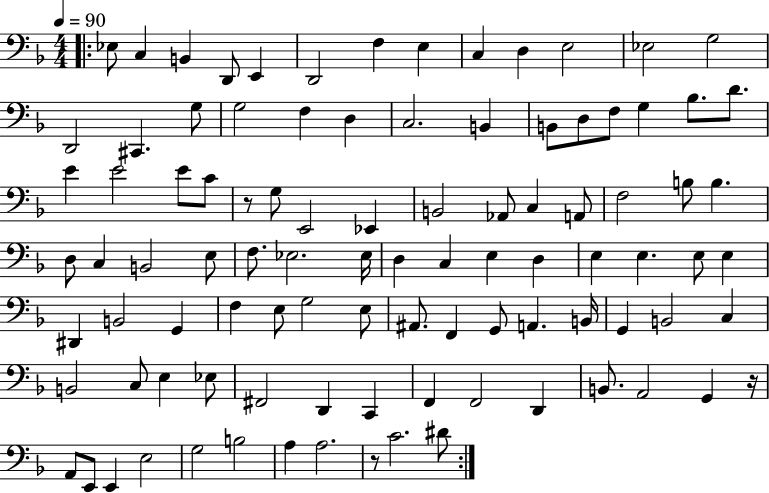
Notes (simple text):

Eb3/e C3/q B2/q D2/e E2/q D2/h F3/q E3/q C3/q D3/q E3/h Eb3/h G3/h D2/h C#2/q. G3/e G3/h F3/q D3/q C3/h. B2/q B2/e D3/e F3/e G3/q Bb3/e. D4/e. E4/q E4/h E4/e C4/e R/e G3/e E2/h Eb2/q B2/h Ab2/e C3/q A2/e F3/h B3/e B3/q. D3/e C3/q B2/h E3/e F3/e. Eb3/h. Eb3/s D3/q C3/q E3/q D3/q E3/q E3/q. E3/e E3/q D#2/q B2/h G2/q F3/q E3/e G3/h E3/e A#2/e. F2/q G2/e A2/q. B2/s G2/q B2/h C3/q B2/h C3/e E3/q Eb3/e F#2/h D2/q C2/q F2/q F2/h D2/q B2/e. A2/h G2/q R/s A2/e E2/e E2/q E3/h G3/h B3/h A3/q A3/h. R/e C4/h. D#4/e